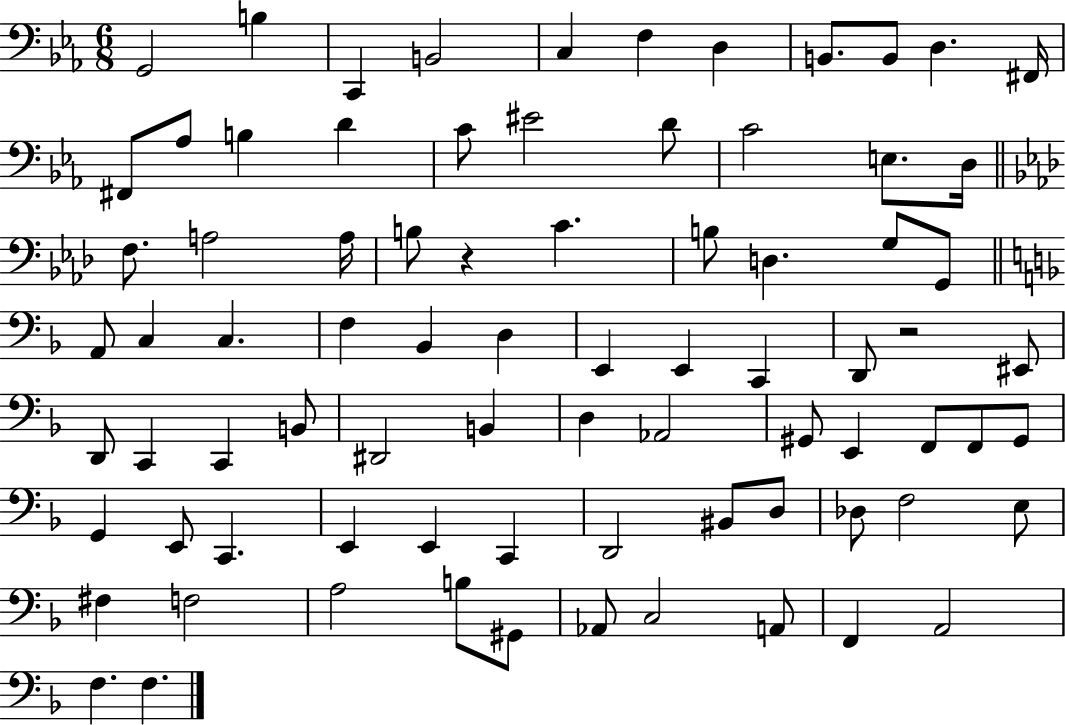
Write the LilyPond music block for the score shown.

{
  \clef bass
  \numericTimeSignature
  \time 6/8
  \key ees \major
  g,2 b4 | c,4 b,2 | c4 f4 d4 | b,8. b,8 d4. fis,16 | \break fis,8 aes8 b4 d'4 | c'8 eis'2 d'8 | c'2 e8. d16 | \bar "||" \break \key f \minor f8. a2 a16 | b8 r4 c'4. | b8 d4. g8 g,8 | \bar "||" \break \key f \major a,8 c4 c4. | f4 bes,4 d4 | e,4 e,4 c,4 | d,8 r2 eis,8 | \break d,8 c,4 c,4 b,8 | dis,2 b,4 | d4 aes,2 | gis,8 e,4 f,8 f,8 gis,8 | \break g,4 e,8 c,4. | e,4 e,4 c,4 | d,2 bis,8 d8 | des8 f2 e8 | \break fis4 f2 | a2 b8 gis,8 | aes,8 c2 a,8 | f,4 a,2 | \break f4. f4. | \bar "|."
}